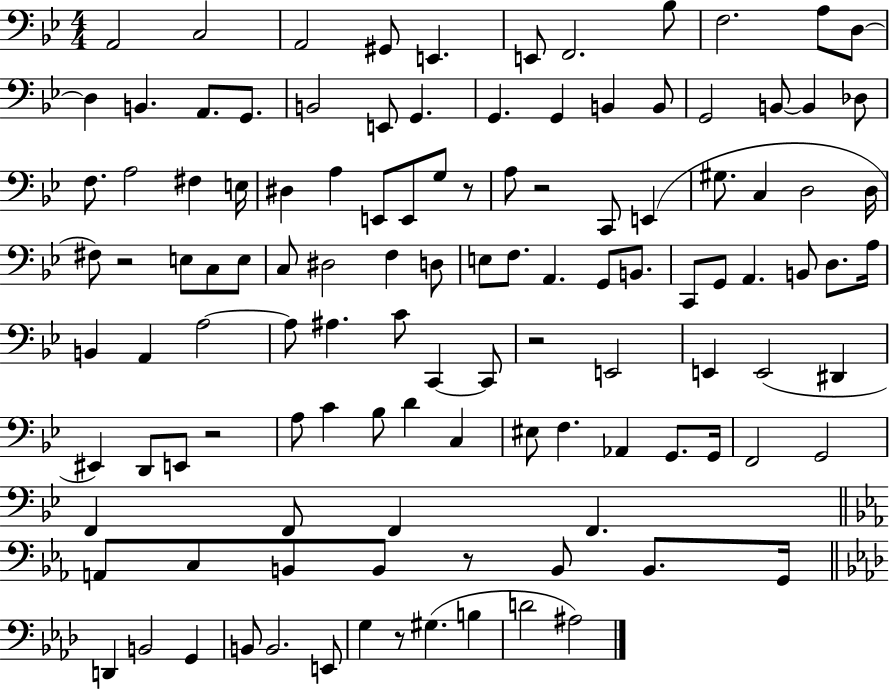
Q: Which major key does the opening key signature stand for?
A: Bb major